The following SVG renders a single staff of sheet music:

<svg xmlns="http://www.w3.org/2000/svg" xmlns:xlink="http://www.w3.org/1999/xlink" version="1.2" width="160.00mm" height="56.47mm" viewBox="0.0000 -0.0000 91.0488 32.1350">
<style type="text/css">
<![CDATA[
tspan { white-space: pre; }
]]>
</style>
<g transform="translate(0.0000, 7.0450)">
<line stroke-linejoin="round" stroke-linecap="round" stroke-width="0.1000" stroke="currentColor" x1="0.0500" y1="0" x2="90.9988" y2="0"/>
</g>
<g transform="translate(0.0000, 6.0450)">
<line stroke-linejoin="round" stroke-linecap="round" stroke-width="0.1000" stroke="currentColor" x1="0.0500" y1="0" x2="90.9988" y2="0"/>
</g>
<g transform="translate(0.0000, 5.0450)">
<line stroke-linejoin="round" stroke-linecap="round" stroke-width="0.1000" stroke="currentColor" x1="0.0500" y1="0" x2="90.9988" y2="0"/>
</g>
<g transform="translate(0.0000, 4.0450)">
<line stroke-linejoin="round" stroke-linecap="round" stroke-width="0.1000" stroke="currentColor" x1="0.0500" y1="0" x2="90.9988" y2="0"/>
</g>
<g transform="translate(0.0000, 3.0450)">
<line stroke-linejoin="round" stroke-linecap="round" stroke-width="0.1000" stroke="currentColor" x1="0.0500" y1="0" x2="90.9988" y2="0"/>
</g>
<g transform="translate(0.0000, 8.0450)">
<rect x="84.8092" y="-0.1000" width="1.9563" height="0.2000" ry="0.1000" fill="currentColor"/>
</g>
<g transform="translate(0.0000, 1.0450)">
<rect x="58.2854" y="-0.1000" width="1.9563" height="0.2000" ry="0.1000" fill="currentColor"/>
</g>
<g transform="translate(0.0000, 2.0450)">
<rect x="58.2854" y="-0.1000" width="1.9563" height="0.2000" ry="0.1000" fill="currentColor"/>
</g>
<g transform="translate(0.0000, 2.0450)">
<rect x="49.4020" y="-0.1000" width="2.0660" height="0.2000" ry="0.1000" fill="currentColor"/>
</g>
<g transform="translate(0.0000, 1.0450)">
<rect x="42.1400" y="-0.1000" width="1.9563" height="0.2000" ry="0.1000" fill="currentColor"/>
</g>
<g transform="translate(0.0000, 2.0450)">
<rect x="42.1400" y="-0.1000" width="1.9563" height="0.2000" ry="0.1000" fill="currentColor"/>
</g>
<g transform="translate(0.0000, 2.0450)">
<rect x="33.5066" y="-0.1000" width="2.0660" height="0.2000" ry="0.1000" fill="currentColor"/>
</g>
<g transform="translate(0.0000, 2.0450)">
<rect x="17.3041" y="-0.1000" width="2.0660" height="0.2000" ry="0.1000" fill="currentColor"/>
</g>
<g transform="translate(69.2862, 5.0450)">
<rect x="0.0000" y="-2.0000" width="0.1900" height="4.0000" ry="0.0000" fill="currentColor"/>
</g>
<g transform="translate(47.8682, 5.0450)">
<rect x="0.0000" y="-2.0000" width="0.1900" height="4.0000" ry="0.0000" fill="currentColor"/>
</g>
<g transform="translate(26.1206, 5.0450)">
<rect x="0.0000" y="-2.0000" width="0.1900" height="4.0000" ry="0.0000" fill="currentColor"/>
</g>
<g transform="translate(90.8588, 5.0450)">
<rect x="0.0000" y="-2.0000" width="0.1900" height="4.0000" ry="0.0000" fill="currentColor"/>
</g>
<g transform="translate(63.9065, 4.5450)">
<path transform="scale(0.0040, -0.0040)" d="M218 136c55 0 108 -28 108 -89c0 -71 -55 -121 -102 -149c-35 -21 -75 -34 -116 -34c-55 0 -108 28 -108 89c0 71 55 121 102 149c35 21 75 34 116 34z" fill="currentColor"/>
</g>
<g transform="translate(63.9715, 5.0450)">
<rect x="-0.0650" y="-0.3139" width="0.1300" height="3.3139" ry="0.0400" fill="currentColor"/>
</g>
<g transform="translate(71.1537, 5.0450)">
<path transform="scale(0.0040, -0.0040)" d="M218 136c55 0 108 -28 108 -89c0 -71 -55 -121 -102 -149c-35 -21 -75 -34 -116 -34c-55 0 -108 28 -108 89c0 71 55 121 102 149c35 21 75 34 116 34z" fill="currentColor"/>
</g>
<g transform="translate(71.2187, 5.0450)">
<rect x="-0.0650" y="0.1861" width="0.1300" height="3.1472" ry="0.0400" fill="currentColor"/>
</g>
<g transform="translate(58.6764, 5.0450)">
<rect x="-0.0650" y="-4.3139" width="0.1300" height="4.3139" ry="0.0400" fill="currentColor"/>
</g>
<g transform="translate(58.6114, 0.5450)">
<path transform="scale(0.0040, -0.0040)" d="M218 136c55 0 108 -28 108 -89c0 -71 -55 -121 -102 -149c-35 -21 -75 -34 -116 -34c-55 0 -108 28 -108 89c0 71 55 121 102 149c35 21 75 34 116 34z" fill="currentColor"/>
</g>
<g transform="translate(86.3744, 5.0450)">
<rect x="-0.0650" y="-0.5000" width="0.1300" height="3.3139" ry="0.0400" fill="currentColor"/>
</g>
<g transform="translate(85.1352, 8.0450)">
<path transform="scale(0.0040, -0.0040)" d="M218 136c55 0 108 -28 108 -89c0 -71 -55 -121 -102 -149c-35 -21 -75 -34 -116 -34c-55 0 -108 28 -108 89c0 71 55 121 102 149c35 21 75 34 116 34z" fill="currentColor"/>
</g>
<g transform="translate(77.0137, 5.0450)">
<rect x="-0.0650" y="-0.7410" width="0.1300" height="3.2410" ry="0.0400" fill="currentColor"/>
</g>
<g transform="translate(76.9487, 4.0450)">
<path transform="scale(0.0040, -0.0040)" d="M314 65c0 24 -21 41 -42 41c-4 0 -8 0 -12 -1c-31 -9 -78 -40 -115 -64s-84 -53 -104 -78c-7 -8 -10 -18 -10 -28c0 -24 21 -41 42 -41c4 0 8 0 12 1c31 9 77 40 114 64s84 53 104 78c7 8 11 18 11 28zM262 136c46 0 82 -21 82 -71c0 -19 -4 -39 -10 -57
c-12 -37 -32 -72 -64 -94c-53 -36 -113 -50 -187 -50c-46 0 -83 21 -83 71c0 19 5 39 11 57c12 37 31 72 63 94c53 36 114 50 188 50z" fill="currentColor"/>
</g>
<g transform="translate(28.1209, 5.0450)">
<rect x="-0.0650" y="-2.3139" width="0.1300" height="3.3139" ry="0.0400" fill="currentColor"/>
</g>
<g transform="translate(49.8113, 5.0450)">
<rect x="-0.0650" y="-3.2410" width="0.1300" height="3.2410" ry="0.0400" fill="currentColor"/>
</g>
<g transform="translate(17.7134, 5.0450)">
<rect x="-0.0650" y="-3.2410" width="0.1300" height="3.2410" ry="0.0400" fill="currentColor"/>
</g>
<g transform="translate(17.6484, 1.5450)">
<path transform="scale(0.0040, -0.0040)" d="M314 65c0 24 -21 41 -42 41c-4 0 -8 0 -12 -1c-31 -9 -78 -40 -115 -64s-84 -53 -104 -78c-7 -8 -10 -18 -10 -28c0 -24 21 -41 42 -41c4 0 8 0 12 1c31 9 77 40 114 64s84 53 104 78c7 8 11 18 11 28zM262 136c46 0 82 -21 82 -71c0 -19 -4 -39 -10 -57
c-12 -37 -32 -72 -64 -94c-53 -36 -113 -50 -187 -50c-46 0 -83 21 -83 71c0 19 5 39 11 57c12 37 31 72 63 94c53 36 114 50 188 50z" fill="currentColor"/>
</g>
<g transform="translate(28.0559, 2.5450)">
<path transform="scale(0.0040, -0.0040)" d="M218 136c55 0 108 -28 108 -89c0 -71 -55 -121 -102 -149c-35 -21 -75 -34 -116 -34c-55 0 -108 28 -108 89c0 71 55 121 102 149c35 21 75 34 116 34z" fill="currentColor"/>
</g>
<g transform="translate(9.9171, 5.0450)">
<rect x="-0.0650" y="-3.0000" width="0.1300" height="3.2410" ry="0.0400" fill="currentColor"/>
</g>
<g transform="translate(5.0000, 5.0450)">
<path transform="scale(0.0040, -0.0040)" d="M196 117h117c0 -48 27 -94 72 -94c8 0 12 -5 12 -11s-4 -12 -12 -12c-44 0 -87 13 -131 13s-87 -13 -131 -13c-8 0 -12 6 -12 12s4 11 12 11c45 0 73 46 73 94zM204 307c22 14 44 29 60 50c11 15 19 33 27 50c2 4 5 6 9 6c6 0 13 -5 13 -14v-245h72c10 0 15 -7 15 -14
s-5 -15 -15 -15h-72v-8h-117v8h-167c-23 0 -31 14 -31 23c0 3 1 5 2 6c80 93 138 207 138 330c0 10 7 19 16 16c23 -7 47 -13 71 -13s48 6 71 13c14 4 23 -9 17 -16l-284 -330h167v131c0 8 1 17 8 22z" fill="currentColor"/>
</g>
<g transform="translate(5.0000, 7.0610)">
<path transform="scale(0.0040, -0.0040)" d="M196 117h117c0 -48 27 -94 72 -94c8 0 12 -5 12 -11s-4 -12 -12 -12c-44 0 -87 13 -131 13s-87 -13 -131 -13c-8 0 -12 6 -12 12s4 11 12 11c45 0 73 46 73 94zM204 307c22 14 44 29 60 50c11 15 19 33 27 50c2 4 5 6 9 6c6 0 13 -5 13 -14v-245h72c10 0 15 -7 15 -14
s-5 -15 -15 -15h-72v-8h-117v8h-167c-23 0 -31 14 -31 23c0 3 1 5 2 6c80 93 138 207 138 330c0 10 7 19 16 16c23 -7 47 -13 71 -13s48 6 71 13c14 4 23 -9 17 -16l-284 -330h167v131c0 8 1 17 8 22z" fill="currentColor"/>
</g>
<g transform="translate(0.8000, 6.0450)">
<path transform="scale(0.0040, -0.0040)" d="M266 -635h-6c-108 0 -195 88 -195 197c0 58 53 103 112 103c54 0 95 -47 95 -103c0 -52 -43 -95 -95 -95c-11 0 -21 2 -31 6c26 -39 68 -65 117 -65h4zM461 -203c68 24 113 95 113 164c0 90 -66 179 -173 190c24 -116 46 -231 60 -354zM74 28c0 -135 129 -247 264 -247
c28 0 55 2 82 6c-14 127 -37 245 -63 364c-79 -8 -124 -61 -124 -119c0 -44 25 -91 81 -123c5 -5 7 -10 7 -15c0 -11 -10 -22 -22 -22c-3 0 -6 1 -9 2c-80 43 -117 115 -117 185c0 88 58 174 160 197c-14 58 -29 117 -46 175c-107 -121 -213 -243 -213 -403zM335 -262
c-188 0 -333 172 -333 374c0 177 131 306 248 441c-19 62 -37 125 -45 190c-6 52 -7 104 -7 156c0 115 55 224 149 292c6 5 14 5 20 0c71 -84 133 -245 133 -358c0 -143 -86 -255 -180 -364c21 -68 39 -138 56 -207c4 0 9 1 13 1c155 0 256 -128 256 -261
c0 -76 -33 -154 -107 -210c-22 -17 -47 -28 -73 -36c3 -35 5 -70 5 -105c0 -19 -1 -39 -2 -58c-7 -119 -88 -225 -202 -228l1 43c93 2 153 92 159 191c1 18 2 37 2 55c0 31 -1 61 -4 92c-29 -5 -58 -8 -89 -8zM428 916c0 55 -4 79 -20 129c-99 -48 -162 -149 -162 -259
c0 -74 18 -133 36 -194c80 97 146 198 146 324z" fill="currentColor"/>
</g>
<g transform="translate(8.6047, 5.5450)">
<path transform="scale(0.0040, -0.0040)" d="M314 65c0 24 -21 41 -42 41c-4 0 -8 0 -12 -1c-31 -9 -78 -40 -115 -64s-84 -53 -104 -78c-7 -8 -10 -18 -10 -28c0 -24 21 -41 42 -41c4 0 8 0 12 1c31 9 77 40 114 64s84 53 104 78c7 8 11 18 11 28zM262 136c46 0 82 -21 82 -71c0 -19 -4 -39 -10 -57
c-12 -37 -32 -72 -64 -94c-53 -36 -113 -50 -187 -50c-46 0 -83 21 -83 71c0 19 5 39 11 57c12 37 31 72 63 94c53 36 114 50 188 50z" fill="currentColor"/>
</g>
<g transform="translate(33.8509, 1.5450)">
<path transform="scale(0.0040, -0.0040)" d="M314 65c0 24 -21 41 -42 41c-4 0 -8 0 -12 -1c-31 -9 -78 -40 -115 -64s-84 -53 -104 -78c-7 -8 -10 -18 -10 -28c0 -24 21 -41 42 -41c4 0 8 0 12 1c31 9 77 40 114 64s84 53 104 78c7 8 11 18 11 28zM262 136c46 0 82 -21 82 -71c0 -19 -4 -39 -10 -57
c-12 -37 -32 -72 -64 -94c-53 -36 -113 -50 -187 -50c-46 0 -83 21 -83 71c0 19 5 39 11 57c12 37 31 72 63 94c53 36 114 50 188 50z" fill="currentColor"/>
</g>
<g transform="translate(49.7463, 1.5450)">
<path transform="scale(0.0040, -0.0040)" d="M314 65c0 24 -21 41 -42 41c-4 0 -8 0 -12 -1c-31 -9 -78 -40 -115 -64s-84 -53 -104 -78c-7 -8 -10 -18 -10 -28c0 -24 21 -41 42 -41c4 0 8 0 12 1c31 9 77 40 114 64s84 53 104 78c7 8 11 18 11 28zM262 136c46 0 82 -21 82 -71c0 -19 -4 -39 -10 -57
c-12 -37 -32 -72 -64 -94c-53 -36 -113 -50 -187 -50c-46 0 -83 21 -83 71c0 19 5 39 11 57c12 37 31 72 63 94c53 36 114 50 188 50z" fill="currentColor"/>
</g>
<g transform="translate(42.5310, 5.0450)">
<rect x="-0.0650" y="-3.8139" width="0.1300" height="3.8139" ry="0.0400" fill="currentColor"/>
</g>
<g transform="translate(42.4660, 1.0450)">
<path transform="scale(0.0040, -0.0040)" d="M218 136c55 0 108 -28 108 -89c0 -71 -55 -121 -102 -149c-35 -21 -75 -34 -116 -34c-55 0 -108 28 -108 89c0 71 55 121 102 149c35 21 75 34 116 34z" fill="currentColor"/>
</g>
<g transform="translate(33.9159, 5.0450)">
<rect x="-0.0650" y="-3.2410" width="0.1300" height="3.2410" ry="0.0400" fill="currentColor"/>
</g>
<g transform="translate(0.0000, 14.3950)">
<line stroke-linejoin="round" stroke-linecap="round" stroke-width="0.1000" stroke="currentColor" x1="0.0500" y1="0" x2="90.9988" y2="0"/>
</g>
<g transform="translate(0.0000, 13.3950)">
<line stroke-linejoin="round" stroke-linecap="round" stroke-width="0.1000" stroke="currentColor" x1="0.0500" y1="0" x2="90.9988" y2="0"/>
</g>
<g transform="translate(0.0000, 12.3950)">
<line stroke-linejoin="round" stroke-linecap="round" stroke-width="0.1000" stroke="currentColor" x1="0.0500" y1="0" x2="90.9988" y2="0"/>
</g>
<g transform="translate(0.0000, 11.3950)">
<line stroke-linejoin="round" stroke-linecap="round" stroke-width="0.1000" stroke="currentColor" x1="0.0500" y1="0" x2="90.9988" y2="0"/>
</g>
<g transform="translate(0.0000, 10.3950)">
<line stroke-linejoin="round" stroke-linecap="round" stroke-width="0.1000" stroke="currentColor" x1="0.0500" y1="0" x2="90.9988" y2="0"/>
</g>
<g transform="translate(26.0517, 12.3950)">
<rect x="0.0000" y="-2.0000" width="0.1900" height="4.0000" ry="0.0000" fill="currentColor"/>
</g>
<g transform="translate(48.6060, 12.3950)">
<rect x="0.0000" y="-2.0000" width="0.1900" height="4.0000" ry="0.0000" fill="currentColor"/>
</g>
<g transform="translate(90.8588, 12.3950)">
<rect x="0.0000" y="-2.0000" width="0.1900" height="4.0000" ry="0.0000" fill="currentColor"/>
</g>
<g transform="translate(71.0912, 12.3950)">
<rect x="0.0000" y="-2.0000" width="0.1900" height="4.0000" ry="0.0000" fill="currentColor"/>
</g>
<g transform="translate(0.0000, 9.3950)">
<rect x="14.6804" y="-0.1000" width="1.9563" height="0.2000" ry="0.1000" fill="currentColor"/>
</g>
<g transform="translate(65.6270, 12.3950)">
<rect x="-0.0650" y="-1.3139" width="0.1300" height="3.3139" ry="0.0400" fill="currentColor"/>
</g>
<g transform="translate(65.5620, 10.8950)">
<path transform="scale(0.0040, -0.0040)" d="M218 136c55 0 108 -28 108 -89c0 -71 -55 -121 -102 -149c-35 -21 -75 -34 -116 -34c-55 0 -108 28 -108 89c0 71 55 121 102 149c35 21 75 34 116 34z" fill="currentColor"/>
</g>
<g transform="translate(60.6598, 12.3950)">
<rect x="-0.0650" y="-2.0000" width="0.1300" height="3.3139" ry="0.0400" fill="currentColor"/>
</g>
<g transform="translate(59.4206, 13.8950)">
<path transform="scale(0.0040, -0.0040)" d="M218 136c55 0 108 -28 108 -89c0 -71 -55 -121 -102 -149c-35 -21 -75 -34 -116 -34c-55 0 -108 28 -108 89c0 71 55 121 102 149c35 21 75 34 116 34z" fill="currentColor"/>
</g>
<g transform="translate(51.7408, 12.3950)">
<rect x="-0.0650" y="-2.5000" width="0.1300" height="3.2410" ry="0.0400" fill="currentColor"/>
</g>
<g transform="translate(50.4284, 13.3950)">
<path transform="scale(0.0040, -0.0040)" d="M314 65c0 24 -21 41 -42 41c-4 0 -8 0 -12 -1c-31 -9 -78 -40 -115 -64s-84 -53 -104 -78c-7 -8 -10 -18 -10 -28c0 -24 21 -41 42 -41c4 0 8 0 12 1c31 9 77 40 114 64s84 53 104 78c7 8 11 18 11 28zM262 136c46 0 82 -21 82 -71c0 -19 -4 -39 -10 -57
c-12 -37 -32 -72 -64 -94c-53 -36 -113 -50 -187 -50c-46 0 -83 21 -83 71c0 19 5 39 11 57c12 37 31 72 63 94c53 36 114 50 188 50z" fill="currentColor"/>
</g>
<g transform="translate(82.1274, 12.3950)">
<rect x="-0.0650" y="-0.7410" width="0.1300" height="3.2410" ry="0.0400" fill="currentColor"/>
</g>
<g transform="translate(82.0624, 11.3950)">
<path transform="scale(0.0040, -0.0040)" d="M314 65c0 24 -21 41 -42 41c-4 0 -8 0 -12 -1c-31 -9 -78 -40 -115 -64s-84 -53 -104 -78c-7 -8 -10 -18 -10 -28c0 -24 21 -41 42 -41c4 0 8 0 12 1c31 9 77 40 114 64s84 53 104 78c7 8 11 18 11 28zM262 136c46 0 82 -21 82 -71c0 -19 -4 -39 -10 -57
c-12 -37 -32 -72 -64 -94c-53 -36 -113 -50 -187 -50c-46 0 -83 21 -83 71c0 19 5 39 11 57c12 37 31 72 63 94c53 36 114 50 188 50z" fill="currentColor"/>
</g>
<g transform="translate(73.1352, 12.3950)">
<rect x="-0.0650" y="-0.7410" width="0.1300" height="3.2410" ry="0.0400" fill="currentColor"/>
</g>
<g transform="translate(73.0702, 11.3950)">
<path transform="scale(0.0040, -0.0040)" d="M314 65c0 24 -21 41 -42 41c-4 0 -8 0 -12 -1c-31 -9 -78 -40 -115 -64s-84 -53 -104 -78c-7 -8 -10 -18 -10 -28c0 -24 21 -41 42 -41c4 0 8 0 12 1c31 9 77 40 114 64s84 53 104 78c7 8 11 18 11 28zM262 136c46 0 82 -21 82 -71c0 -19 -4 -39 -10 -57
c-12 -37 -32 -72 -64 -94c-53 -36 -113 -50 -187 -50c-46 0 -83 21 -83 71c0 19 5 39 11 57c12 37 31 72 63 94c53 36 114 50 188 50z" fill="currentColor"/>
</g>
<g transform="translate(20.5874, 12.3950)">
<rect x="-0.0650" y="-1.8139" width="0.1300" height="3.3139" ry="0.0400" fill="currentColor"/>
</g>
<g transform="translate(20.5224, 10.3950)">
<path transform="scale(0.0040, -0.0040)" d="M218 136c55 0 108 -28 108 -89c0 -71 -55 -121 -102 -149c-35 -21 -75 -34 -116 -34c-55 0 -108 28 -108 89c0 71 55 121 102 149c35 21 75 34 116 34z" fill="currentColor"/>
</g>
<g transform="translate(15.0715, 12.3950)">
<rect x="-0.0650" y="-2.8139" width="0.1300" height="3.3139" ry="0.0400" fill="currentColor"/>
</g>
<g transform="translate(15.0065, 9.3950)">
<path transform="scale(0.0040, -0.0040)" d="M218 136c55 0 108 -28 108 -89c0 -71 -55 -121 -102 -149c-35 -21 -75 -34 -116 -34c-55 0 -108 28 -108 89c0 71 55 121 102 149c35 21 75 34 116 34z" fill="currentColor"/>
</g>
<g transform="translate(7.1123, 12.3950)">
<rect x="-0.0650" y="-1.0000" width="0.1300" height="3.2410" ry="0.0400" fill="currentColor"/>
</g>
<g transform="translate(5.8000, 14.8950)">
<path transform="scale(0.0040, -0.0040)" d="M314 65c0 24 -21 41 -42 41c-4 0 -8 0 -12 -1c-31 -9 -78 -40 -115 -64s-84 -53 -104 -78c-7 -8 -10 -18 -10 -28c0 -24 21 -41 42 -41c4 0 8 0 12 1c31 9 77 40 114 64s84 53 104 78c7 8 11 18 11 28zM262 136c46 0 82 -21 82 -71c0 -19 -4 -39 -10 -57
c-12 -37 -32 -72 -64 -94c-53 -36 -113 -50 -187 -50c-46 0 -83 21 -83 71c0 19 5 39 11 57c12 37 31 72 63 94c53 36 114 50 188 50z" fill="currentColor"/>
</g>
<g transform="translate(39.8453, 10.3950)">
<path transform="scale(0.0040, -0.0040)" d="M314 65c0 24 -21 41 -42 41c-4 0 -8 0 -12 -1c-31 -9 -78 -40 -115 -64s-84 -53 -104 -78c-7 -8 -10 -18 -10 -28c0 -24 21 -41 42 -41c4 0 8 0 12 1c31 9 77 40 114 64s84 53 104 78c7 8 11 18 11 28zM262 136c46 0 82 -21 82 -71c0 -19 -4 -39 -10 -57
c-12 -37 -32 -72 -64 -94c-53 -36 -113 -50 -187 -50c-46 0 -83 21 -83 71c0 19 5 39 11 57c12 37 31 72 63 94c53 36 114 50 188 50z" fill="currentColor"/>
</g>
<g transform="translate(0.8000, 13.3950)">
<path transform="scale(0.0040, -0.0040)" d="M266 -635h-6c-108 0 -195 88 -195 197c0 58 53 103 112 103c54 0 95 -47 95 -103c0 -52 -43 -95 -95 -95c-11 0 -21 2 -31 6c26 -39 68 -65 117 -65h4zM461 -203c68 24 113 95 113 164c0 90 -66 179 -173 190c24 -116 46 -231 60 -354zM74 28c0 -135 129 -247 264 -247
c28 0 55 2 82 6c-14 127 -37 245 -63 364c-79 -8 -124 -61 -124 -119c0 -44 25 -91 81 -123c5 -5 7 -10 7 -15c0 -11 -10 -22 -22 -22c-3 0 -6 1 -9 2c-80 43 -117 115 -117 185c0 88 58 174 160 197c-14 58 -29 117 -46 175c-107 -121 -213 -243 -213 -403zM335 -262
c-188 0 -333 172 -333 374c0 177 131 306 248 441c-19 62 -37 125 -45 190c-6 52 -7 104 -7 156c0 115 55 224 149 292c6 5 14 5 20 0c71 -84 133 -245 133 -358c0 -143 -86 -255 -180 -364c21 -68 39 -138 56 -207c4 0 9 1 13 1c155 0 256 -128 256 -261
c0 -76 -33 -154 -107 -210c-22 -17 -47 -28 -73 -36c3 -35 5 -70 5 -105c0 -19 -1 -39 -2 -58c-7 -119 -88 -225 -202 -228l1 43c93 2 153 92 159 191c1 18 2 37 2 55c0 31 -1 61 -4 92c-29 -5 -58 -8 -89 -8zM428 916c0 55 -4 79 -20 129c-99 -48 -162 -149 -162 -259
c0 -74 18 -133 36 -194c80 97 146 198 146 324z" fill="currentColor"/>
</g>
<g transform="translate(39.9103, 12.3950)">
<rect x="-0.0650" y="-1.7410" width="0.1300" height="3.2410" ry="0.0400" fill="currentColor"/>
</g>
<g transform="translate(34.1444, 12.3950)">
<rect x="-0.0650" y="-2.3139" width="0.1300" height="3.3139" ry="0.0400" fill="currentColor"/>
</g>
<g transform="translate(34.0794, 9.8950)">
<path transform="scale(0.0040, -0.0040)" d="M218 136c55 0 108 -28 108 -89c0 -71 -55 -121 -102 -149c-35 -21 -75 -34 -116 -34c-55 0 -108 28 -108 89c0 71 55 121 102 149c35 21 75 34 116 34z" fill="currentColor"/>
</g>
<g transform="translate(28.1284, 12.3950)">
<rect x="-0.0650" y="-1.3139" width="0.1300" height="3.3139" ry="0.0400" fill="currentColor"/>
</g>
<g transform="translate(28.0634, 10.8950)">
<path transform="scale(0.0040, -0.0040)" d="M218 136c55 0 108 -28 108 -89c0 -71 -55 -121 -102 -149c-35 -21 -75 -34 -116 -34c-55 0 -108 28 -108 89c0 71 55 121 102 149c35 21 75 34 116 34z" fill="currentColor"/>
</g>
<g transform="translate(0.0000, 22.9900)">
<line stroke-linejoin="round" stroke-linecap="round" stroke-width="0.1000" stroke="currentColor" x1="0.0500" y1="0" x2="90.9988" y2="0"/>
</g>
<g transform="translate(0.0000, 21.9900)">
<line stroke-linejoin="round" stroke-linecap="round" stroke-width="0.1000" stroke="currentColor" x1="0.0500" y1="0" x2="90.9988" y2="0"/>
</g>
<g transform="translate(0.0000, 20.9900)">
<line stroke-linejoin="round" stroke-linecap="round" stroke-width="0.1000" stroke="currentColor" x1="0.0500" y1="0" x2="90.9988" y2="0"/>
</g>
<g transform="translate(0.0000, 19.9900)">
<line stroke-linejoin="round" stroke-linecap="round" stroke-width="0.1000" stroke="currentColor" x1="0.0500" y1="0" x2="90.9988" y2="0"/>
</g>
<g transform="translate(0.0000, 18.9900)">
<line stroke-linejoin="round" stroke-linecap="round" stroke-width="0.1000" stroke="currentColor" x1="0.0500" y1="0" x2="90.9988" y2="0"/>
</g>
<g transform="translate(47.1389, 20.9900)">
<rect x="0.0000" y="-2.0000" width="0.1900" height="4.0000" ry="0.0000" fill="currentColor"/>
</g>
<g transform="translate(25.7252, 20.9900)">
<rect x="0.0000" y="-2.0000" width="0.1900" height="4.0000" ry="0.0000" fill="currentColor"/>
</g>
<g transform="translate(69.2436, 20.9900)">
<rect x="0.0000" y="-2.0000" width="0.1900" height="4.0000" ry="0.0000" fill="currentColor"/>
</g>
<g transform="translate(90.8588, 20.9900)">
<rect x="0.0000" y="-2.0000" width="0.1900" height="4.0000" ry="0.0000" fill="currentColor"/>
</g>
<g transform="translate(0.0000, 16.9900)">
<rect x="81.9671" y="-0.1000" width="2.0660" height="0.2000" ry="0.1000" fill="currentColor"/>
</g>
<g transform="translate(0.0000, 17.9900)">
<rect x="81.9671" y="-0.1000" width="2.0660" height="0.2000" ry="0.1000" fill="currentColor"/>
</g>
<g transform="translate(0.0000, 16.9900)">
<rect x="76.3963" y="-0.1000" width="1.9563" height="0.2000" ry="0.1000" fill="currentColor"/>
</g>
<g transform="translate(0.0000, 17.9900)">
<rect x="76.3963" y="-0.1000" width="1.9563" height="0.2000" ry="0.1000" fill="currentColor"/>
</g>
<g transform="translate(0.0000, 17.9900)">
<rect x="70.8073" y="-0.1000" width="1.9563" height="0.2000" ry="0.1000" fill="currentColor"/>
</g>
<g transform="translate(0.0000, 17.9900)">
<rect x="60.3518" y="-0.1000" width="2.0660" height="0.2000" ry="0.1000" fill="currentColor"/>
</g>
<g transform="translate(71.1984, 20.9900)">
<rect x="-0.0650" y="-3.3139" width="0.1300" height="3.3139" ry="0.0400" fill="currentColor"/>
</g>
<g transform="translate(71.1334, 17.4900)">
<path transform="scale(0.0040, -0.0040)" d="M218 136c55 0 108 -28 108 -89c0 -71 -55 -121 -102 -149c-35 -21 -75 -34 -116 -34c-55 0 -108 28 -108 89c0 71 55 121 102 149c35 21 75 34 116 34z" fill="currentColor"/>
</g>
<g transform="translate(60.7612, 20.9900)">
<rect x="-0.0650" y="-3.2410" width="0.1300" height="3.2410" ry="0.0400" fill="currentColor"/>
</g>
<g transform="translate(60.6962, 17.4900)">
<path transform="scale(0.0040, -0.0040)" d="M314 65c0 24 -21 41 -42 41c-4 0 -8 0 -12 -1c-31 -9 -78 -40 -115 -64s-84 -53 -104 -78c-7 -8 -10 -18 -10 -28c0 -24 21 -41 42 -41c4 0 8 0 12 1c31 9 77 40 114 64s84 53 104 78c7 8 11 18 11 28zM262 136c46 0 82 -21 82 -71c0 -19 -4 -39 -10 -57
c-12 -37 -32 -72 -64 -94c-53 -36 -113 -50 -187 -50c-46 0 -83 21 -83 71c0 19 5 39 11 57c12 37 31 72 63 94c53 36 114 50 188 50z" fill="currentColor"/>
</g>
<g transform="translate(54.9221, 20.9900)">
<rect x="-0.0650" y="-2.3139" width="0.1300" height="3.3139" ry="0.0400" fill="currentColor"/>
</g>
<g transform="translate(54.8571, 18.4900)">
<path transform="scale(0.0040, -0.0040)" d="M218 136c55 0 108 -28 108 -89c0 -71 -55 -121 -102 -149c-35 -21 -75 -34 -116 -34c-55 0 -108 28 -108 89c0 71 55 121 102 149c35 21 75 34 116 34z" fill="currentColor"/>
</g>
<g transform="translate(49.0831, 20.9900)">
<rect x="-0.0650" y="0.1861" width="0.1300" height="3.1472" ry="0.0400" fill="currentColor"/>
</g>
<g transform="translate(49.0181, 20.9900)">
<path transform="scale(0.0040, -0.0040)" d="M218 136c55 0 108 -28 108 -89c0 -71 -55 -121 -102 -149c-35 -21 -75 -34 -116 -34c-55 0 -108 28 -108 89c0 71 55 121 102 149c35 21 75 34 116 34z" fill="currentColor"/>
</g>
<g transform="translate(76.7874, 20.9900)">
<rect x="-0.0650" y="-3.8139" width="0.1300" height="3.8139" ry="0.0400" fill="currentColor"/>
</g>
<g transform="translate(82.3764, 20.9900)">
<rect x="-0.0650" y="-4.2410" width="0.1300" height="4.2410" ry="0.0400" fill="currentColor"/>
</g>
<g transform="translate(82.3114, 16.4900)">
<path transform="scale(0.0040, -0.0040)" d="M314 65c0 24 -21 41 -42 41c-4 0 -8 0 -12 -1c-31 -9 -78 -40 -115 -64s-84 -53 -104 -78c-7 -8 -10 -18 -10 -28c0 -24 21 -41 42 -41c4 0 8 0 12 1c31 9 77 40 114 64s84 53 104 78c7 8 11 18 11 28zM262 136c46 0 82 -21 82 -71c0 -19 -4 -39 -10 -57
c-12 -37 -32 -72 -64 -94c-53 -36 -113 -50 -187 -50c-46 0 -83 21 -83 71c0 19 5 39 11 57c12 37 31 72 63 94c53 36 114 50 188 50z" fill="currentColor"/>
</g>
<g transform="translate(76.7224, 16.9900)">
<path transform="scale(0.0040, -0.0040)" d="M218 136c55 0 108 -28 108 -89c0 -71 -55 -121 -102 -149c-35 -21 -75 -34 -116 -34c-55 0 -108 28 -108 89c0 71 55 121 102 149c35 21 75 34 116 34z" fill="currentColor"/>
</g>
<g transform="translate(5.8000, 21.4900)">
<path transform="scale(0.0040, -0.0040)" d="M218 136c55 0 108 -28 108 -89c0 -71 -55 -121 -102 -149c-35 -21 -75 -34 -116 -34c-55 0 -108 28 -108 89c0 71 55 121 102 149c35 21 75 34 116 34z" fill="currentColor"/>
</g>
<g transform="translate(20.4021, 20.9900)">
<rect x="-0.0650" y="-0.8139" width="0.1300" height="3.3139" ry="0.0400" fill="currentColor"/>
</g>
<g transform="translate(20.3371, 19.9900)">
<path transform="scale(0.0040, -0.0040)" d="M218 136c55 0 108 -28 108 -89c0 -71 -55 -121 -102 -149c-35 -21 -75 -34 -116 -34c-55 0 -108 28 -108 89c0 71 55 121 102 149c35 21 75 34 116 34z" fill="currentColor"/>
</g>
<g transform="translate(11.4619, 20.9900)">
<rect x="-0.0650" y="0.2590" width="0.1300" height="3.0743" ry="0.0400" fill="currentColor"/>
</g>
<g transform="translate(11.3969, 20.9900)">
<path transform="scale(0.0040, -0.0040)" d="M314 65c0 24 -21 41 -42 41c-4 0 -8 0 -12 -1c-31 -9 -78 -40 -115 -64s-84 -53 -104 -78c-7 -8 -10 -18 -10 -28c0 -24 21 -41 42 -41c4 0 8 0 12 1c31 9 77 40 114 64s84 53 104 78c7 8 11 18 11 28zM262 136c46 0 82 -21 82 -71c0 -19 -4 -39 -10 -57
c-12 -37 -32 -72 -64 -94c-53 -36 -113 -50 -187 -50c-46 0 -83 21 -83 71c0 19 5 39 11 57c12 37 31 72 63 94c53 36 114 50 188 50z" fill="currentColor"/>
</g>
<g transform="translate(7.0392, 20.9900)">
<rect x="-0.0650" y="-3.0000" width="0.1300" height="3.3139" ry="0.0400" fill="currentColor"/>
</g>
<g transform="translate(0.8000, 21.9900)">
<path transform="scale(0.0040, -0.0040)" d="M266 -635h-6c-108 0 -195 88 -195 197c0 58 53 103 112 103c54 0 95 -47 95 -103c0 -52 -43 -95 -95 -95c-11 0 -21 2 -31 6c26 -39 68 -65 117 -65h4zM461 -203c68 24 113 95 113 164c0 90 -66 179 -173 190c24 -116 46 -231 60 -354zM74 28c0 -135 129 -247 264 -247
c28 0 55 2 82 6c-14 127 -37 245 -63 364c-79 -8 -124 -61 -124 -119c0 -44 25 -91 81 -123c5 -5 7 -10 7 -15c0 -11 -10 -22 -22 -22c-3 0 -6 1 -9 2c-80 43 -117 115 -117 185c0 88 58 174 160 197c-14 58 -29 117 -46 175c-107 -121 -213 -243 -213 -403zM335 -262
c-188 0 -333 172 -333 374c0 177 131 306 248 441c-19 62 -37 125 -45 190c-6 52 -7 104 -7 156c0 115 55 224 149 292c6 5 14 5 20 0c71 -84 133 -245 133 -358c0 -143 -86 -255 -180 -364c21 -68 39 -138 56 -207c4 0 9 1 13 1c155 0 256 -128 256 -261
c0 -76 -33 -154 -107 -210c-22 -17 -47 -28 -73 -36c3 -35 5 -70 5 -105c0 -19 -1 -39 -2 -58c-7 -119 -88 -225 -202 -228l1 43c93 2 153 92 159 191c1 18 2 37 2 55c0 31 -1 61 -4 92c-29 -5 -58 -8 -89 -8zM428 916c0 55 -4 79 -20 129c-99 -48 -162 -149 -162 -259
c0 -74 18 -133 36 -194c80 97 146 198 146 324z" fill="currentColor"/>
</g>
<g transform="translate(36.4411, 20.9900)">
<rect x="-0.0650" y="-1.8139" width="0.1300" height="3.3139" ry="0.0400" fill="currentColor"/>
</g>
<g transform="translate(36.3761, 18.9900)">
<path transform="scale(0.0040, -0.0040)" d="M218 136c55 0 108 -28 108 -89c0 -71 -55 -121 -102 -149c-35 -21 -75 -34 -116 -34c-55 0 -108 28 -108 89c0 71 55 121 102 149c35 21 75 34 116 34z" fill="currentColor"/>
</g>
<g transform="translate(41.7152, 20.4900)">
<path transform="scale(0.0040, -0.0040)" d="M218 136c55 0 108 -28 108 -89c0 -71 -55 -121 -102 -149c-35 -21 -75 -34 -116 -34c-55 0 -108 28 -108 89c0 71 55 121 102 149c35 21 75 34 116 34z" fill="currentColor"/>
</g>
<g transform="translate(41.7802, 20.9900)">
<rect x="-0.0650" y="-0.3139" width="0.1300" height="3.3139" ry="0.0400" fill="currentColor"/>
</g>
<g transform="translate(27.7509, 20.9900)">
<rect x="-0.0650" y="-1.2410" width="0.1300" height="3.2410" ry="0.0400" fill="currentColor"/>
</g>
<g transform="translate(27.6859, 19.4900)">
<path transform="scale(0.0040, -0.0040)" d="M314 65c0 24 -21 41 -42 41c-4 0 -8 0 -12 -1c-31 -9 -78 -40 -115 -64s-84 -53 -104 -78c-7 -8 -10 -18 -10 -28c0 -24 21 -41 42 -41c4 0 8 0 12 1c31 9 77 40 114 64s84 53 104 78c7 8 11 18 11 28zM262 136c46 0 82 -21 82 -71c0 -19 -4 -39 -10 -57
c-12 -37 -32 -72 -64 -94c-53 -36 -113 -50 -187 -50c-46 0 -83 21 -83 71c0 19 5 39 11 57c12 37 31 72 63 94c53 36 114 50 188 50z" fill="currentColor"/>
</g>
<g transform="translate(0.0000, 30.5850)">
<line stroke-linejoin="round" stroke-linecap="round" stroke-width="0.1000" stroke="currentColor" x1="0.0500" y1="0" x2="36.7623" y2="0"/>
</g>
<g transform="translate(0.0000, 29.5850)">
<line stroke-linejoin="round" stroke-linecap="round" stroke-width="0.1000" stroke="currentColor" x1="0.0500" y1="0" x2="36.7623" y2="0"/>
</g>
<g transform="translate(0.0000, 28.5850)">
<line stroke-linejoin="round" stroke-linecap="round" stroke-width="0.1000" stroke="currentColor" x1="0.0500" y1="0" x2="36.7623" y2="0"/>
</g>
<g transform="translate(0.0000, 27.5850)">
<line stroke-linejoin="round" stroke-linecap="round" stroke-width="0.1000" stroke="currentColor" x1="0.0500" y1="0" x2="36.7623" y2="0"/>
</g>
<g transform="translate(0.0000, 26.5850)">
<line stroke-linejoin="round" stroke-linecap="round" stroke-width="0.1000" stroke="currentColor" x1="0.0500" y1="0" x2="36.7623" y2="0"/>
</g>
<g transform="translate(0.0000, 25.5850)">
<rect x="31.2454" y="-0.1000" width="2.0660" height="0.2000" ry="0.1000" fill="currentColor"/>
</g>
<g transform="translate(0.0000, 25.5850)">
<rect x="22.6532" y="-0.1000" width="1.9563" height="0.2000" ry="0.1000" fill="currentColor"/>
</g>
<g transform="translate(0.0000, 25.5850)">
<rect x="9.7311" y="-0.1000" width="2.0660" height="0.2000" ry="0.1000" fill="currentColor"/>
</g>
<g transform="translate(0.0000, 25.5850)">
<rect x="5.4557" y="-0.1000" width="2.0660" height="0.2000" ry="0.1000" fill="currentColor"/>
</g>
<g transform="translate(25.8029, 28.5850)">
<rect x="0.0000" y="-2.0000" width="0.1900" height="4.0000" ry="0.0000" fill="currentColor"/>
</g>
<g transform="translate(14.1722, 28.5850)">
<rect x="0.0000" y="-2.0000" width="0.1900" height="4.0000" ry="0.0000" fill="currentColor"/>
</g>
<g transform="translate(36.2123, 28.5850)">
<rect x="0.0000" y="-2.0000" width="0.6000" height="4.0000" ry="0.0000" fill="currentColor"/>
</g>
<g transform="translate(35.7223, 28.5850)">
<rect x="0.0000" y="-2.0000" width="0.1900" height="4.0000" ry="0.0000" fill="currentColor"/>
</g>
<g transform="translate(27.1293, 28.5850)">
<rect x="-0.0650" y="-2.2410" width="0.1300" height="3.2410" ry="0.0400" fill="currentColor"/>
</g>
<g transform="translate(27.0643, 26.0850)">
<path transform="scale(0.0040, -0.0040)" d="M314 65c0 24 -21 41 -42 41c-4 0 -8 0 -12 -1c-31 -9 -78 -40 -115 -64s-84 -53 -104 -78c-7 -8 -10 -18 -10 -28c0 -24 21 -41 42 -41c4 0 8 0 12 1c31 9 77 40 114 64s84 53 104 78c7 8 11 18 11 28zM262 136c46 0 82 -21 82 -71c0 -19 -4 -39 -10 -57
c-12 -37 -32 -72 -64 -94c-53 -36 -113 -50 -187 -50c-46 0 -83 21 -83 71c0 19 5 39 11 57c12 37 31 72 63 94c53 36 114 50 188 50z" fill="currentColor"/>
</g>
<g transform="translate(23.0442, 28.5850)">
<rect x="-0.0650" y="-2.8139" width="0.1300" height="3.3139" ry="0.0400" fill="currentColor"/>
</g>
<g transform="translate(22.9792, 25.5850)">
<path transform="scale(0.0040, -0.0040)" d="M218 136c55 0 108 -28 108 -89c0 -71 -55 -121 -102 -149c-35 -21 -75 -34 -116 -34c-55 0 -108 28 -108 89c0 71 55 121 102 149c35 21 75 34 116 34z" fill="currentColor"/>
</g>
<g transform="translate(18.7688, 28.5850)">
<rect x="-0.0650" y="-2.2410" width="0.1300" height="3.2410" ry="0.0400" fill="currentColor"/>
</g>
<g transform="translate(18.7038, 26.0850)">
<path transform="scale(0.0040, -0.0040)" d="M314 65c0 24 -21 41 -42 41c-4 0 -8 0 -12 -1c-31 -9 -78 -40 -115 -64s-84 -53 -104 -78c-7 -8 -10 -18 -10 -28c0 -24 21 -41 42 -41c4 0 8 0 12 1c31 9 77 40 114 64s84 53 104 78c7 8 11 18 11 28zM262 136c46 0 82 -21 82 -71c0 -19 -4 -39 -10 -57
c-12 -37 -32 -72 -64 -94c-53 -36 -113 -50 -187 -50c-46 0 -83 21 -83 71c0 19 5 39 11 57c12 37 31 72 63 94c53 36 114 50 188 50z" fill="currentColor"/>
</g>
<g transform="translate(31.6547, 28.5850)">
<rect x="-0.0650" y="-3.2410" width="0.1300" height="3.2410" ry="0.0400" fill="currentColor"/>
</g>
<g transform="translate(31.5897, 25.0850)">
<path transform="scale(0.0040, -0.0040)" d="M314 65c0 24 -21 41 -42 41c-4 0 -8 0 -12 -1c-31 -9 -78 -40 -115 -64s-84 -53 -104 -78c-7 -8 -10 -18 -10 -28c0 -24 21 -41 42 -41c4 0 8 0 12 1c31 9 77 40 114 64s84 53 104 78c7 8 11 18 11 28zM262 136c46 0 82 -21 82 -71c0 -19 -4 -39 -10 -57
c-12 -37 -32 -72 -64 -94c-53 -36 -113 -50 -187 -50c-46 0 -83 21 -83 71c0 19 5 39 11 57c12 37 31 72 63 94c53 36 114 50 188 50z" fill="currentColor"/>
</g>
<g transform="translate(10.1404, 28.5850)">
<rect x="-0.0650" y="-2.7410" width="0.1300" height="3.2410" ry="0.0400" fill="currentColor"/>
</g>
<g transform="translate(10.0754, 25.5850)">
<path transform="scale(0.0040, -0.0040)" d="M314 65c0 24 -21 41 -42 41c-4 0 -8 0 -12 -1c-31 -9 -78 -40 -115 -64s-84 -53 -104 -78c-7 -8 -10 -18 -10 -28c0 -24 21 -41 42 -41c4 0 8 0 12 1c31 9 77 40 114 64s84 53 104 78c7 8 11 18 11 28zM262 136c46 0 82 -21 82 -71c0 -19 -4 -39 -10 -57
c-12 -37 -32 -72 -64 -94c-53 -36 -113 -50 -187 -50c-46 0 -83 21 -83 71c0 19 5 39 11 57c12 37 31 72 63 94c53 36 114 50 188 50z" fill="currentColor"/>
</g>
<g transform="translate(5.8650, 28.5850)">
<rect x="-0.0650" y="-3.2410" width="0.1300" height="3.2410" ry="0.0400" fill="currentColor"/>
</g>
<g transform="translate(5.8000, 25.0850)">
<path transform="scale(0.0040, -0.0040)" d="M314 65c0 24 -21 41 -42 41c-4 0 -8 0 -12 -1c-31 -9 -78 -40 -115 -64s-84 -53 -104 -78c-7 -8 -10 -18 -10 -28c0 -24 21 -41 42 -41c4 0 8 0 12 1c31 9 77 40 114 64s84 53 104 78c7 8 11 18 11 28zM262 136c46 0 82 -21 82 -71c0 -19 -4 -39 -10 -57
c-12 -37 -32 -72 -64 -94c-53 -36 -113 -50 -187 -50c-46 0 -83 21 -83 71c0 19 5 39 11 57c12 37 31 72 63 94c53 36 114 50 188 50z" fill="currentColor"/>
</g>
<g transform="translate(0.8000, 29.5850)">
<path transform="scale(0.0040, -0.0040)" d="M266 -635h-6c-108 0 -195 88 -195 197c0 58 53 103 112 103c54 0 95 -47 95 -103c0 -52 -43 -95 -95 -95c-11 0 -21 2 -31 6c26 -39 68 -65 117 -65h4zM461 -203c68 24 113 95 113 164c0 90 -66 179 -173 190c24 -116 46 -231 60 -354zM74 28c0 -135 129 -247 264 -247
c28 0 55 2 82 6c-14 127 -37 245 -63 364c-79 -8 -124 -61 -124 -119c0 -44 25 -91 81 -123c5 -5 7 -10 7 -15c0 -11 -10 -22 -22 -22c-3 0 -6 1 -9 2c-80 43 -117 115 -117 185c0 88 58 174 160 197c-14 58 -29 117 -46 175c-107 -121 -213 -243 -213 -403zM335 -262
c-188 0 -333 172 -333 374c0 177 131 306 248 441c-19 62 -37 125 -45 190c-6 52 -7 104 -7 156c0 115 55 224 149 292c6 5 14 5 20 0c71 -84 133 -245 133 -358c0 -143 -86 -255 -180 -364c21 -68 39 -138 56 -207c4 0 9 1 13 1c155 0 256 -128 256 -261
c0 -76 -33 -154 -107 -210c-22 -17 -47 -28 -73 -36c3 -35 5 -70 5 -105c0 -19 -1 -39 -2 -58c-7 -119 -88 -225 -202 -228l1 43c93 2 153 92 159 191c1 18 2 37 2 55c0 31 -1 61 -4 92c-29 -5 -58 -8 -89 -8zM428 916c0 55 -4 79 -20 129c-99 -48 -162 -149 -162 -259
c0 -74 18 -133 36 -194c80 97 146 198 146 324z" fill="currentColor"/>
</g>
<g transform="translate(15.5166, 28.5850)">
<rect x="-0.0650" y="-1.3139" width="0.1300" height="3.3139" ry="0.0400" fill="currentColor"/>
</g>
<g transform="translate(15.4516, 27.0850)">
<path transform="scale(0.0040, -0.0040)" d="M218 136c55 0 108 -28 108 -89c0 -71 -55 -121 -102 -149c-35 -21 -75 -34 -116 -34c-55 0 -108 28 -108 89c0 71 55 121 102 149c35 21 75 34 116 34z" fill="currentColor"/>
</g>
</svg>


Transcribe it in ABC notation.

X:1
T:
M:4/4
L:1/8
K:C
A4 b4 | g2 b4 c'2 | b4 d'2 c2 | B2 d4 C2 |
D4 a2 f2 | e2 g2 f4 | G4 F2 e2 | d4 d4 |
A2 B4 d2 | e4 f2 c2 | B2 g2 b4 | b2 c'2 d'4 |
b4 a4 | e2 g4 a2 | g4 b4 |]